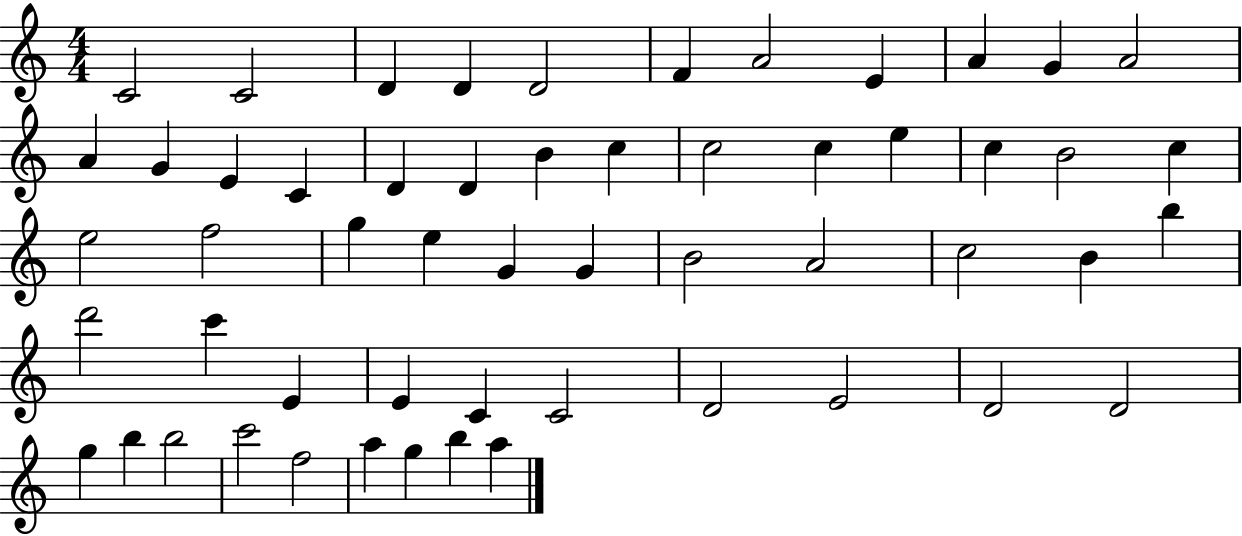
C4/h C4/h D4/q D4/q D4/h F4/q A4/h E4/q A4/q G4/q A4/h A4/q G4/q E4/q C4/q D4/q D4/q B4/q C5/q C5/h C5/q E5/q C5/q B4/h C5/q E5/h F5/h G5/q E5/q G4/q G4/q B4/h A4/h C5/h B4/q B5/q D6/h C6/q E4/q E4/q C4/q C4/h D4/h E4/h D4/h D4/h G5/q B5/q B5/h C6/h F5/h A5/q G5/q B5/q A5/q